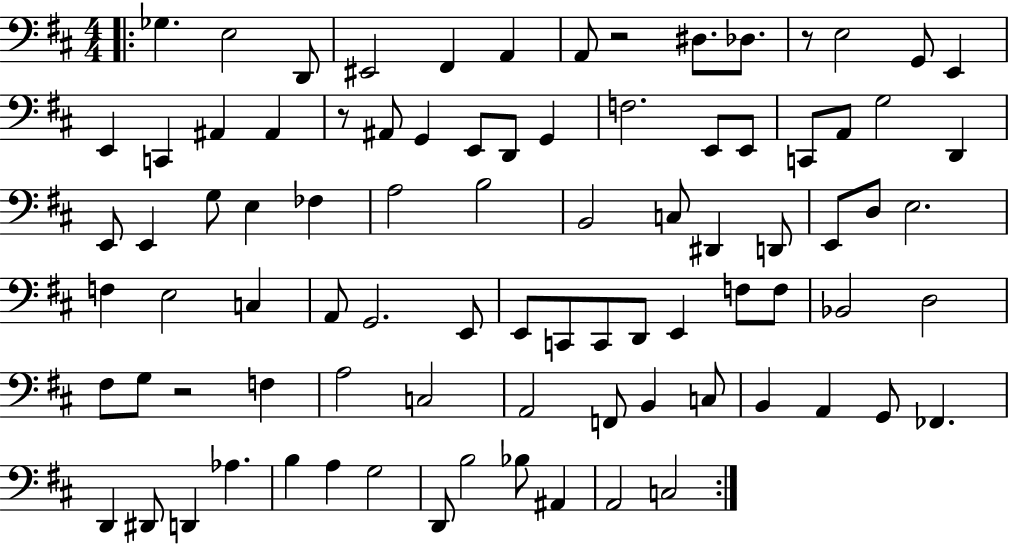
X:1
T:
M:4/4
L:1/8
K:D clef=bass
|: _G,3 E,4 D,, | ^E,,4 F,,2 A,,2 | A,, z4 ^D,3/2 _D,3/2 | z E,4 G,, E,,2 |
E,,2 =C,,2 ^A,,2 ^A,,2 | z ^A,, G,,2 E,, D,, G,,2 | =F,6 E,, E,, | =C,, A,, G,4 D,,2 |
E,, E,,2 G, E,2 _F,2 | A,4 B,4 | B,,4 =C, ^D,,2 =D,, | E,, D, E,6 |
=F,2 E,4 =C,2 | A,, G,,6 E,, | E,, =C,, =C,, D,, E,,2 =F, =F, | _B,,4 D,4 |
F, G, z4 =F,2 | A,4 =C,4 | A,,4 =F,, B,,2 =C, | B,,2 A,,2 G,, _F,,3 |
D,,2 ^D,, =D,,2 _A,3 | B,2 A,2 G,4 | D,, B,4 _B, ^A,,2 | A,,4 =C,4 :|